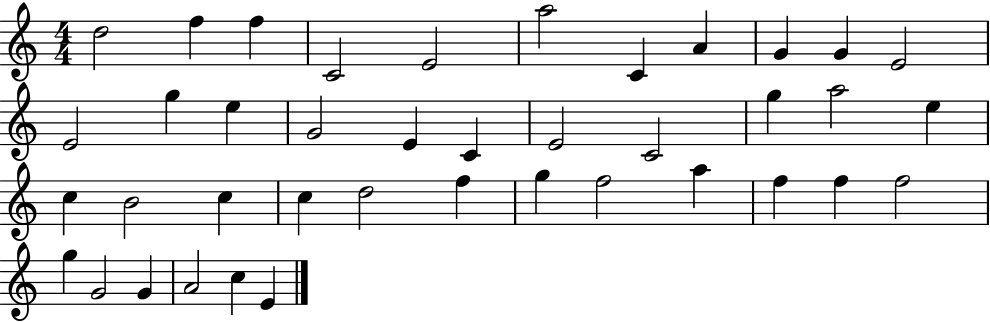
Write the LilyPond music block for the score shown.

{
  \clef treble
  \numericTimeSignature
  \time 4/4
  \key c \major
  d''2 f''4 f''4 | c'2 e'2 | a''2 c'4 a'4 | g'4 g'4 e'2 | \break e'2 g''4 e''4 | g'2 e'4 c'4 | e'2 c'2 | g''4 a''2 e''4 | \break c''4 b'2 c''4 | c''4 d''2 f''4 | g''4 f''2 a''4 | f''4 f''4 f''2 | \break g''4 g'2 g'4 | a'2 c''4 e'4 | \bar "|."
}